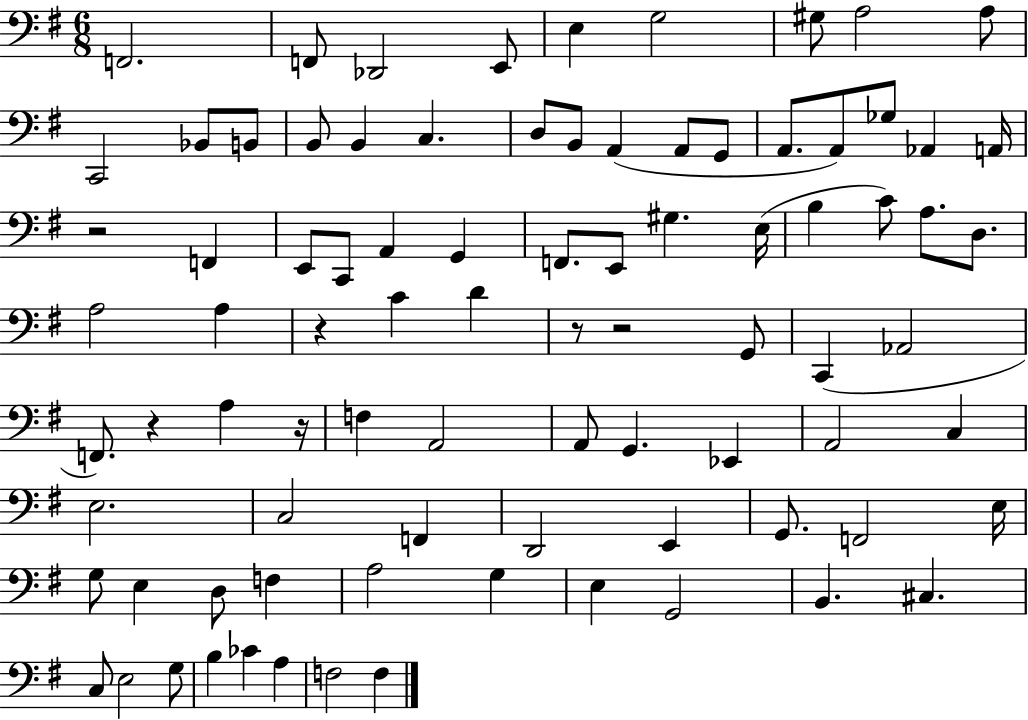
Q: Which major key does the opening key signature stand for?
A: G major